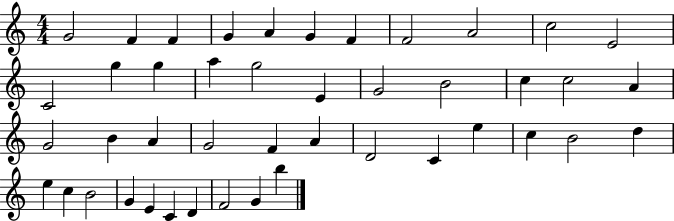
G4/h F4/q F4/q G4/q A4/q G4/q F4/q F4/h A4/h C5/h E4/h C4/h G5/q G5/q A5/q G5/h E4/q G4/h B4/h C5/q C5/h A4/q G4/h B4/q A4/q G4/h F4/q A4/q D4/h C4/q E5/q C5/q B4/h D5/q E5/q C5/q B4/h G4/q E4/q C4/q D4/q F4/h G4/q B5/q